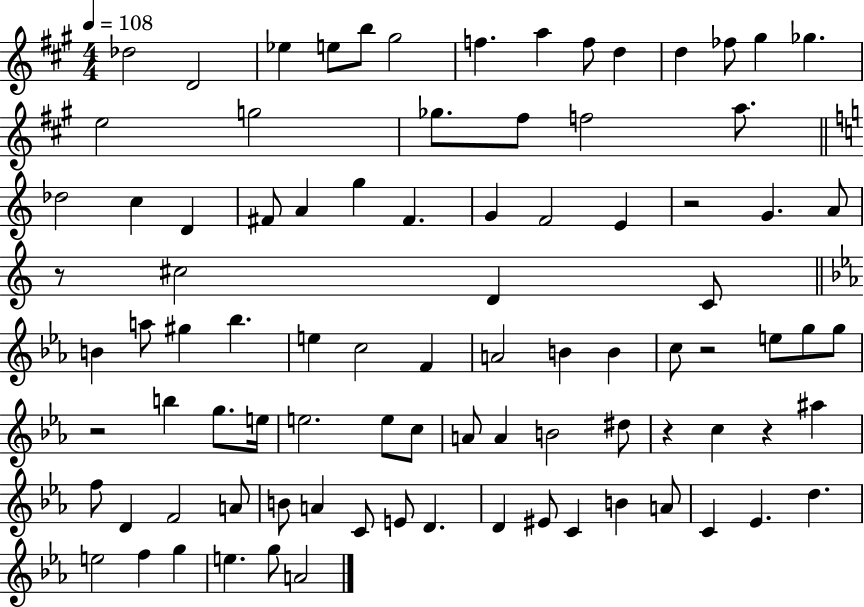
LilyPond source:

{
  \clef treble
  \numericTimeSignature
  \time 4/4
  \key a \major
  \tempo 4 = 108
  des''2 d'2 | ees''4 e''8 b''8 gis''2 | f''4. a''4 f''8 d''4 | d''4 fes''8 gis''4 ges''4. | \break e''2 g''2 | ges''8. fis''8 f''2 a''8. | \bar "||" \break \key c \major des''2 c''4 d'4 | fis'8 a'4 g''4 fis'4. | g'4 f'2 e'4 | r2 g'4. a'8 | \break r8 cis''2 d'4 c'8 | \bar "||" \break \key c \minor b'4 a''8 gis''4 bes''4. | e''4 c''2 f'4 | a'2 b'4 b'4 | c''8 r2 e''8 g''8 g''8 | \break r2 b''4 g''8. e''16 | e''2. e''8 c''8 | a'8 a'4 b'2 dis''8 | r4 c''4 r4 ais''4 | \break f''8 d'4 f'2 a'8 | b'8 a'4 c'8 e'8 d'4. | d'4 eis'8 c'4 b'4 a'8 | c'4 ees'4. d''4. | \break e''2 f''4 g''4 | e''4. g''8 a'2 | \bar "|."
}